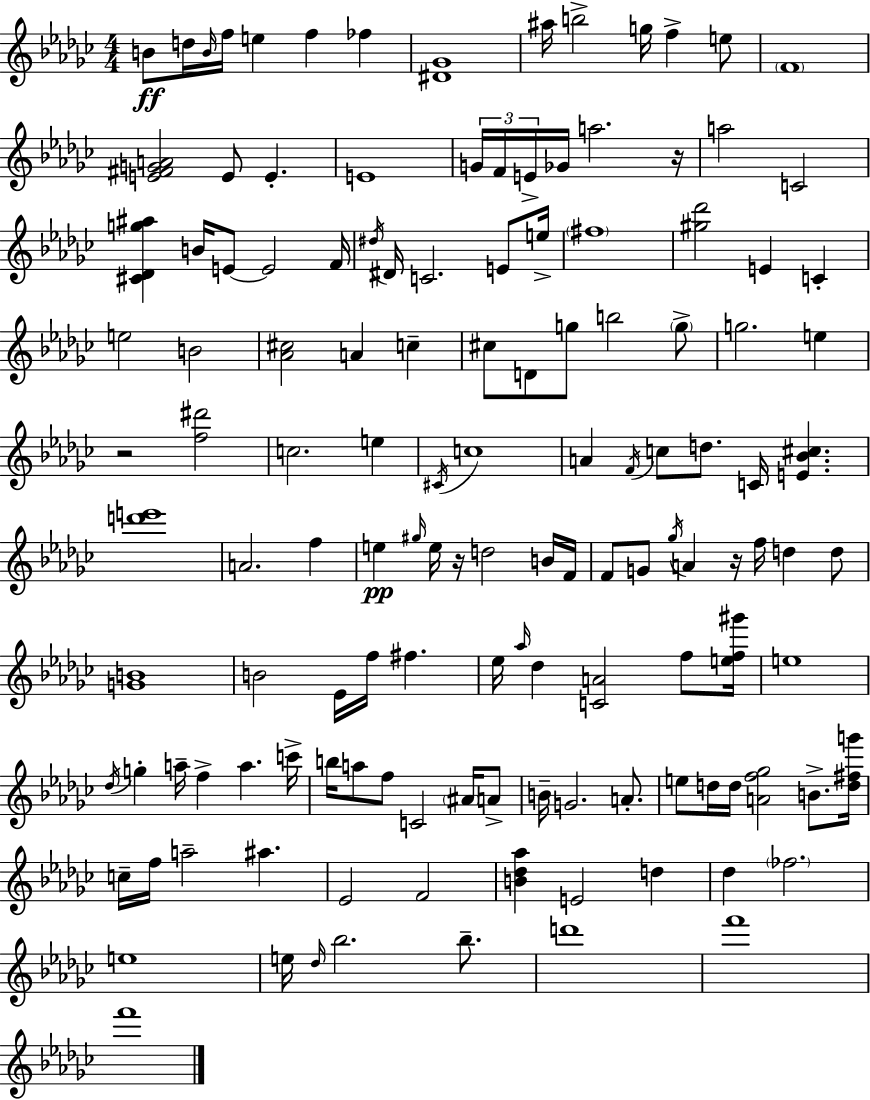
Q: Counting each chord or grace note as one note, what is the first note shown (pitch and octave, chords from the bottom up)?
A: B4